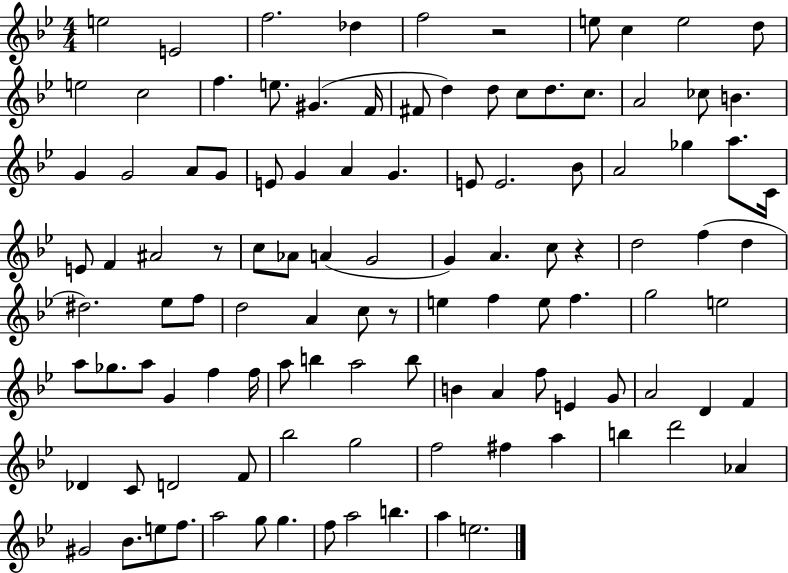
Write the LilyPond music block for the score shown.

{
  \clef treble
  \numericTimeSignature
  \time 4/4
  \key bes \major
  e''2 e'2 | f''2. des''4 | f''2 r2 | e''8 c''4 e''2 d''8 | \break e''2 c''2 | f''4. e''8. gis'4.( f'16 | fis'8 d''4) d''8 c''8 d''8. c''8. | a'2 ces''8 b'4. | \break g'4 g'2 a'8 g'8 | e'8 g'4 a'4 g'4. | e'8 e'2. bes'8 | a'2 ges''4 a''8. c'16 | \break e'8 f'4 ais'2 r8 | c''8 aes'8 a'4( g'2 | g'4) a'4. c''8 r4 | d''2 f''4( d''4 | \break dis''2.) ees''8 f''8 | d''2 a'4 c''8 r8 | e''4 f''4 e''8 f''4. | g''2 e''2 | \break a''8 ges''8. a''8 g'4 f''4 f''16 | a''8 b''4 a''2 b''8 | b'4 a'4 f''8 e'4 g'8 | a'2 d'4 f'4 | \break des'4 c'8 d'2 f'8 | bes''2 g''2 | f''2 fis''4 a''4 | b''4 d'''2 aes'4 | \break gis'2 bes'8. e''8 f''8. | a''2 g''8 g''4. | f''8 a''2 b''4. | a''4 e''2. | \break \bar "|."
}